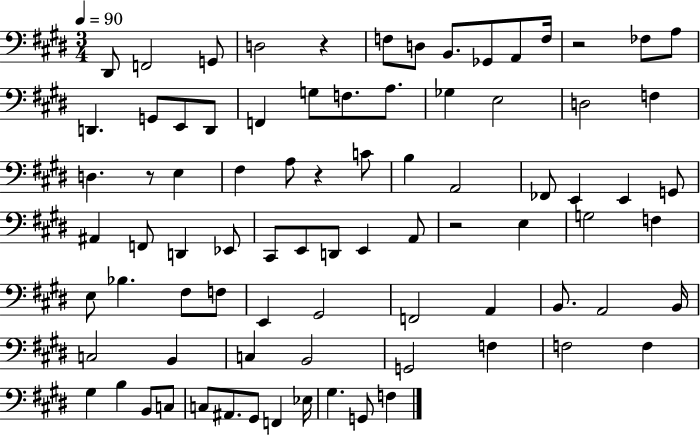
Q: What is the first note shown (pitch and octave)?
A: D#2